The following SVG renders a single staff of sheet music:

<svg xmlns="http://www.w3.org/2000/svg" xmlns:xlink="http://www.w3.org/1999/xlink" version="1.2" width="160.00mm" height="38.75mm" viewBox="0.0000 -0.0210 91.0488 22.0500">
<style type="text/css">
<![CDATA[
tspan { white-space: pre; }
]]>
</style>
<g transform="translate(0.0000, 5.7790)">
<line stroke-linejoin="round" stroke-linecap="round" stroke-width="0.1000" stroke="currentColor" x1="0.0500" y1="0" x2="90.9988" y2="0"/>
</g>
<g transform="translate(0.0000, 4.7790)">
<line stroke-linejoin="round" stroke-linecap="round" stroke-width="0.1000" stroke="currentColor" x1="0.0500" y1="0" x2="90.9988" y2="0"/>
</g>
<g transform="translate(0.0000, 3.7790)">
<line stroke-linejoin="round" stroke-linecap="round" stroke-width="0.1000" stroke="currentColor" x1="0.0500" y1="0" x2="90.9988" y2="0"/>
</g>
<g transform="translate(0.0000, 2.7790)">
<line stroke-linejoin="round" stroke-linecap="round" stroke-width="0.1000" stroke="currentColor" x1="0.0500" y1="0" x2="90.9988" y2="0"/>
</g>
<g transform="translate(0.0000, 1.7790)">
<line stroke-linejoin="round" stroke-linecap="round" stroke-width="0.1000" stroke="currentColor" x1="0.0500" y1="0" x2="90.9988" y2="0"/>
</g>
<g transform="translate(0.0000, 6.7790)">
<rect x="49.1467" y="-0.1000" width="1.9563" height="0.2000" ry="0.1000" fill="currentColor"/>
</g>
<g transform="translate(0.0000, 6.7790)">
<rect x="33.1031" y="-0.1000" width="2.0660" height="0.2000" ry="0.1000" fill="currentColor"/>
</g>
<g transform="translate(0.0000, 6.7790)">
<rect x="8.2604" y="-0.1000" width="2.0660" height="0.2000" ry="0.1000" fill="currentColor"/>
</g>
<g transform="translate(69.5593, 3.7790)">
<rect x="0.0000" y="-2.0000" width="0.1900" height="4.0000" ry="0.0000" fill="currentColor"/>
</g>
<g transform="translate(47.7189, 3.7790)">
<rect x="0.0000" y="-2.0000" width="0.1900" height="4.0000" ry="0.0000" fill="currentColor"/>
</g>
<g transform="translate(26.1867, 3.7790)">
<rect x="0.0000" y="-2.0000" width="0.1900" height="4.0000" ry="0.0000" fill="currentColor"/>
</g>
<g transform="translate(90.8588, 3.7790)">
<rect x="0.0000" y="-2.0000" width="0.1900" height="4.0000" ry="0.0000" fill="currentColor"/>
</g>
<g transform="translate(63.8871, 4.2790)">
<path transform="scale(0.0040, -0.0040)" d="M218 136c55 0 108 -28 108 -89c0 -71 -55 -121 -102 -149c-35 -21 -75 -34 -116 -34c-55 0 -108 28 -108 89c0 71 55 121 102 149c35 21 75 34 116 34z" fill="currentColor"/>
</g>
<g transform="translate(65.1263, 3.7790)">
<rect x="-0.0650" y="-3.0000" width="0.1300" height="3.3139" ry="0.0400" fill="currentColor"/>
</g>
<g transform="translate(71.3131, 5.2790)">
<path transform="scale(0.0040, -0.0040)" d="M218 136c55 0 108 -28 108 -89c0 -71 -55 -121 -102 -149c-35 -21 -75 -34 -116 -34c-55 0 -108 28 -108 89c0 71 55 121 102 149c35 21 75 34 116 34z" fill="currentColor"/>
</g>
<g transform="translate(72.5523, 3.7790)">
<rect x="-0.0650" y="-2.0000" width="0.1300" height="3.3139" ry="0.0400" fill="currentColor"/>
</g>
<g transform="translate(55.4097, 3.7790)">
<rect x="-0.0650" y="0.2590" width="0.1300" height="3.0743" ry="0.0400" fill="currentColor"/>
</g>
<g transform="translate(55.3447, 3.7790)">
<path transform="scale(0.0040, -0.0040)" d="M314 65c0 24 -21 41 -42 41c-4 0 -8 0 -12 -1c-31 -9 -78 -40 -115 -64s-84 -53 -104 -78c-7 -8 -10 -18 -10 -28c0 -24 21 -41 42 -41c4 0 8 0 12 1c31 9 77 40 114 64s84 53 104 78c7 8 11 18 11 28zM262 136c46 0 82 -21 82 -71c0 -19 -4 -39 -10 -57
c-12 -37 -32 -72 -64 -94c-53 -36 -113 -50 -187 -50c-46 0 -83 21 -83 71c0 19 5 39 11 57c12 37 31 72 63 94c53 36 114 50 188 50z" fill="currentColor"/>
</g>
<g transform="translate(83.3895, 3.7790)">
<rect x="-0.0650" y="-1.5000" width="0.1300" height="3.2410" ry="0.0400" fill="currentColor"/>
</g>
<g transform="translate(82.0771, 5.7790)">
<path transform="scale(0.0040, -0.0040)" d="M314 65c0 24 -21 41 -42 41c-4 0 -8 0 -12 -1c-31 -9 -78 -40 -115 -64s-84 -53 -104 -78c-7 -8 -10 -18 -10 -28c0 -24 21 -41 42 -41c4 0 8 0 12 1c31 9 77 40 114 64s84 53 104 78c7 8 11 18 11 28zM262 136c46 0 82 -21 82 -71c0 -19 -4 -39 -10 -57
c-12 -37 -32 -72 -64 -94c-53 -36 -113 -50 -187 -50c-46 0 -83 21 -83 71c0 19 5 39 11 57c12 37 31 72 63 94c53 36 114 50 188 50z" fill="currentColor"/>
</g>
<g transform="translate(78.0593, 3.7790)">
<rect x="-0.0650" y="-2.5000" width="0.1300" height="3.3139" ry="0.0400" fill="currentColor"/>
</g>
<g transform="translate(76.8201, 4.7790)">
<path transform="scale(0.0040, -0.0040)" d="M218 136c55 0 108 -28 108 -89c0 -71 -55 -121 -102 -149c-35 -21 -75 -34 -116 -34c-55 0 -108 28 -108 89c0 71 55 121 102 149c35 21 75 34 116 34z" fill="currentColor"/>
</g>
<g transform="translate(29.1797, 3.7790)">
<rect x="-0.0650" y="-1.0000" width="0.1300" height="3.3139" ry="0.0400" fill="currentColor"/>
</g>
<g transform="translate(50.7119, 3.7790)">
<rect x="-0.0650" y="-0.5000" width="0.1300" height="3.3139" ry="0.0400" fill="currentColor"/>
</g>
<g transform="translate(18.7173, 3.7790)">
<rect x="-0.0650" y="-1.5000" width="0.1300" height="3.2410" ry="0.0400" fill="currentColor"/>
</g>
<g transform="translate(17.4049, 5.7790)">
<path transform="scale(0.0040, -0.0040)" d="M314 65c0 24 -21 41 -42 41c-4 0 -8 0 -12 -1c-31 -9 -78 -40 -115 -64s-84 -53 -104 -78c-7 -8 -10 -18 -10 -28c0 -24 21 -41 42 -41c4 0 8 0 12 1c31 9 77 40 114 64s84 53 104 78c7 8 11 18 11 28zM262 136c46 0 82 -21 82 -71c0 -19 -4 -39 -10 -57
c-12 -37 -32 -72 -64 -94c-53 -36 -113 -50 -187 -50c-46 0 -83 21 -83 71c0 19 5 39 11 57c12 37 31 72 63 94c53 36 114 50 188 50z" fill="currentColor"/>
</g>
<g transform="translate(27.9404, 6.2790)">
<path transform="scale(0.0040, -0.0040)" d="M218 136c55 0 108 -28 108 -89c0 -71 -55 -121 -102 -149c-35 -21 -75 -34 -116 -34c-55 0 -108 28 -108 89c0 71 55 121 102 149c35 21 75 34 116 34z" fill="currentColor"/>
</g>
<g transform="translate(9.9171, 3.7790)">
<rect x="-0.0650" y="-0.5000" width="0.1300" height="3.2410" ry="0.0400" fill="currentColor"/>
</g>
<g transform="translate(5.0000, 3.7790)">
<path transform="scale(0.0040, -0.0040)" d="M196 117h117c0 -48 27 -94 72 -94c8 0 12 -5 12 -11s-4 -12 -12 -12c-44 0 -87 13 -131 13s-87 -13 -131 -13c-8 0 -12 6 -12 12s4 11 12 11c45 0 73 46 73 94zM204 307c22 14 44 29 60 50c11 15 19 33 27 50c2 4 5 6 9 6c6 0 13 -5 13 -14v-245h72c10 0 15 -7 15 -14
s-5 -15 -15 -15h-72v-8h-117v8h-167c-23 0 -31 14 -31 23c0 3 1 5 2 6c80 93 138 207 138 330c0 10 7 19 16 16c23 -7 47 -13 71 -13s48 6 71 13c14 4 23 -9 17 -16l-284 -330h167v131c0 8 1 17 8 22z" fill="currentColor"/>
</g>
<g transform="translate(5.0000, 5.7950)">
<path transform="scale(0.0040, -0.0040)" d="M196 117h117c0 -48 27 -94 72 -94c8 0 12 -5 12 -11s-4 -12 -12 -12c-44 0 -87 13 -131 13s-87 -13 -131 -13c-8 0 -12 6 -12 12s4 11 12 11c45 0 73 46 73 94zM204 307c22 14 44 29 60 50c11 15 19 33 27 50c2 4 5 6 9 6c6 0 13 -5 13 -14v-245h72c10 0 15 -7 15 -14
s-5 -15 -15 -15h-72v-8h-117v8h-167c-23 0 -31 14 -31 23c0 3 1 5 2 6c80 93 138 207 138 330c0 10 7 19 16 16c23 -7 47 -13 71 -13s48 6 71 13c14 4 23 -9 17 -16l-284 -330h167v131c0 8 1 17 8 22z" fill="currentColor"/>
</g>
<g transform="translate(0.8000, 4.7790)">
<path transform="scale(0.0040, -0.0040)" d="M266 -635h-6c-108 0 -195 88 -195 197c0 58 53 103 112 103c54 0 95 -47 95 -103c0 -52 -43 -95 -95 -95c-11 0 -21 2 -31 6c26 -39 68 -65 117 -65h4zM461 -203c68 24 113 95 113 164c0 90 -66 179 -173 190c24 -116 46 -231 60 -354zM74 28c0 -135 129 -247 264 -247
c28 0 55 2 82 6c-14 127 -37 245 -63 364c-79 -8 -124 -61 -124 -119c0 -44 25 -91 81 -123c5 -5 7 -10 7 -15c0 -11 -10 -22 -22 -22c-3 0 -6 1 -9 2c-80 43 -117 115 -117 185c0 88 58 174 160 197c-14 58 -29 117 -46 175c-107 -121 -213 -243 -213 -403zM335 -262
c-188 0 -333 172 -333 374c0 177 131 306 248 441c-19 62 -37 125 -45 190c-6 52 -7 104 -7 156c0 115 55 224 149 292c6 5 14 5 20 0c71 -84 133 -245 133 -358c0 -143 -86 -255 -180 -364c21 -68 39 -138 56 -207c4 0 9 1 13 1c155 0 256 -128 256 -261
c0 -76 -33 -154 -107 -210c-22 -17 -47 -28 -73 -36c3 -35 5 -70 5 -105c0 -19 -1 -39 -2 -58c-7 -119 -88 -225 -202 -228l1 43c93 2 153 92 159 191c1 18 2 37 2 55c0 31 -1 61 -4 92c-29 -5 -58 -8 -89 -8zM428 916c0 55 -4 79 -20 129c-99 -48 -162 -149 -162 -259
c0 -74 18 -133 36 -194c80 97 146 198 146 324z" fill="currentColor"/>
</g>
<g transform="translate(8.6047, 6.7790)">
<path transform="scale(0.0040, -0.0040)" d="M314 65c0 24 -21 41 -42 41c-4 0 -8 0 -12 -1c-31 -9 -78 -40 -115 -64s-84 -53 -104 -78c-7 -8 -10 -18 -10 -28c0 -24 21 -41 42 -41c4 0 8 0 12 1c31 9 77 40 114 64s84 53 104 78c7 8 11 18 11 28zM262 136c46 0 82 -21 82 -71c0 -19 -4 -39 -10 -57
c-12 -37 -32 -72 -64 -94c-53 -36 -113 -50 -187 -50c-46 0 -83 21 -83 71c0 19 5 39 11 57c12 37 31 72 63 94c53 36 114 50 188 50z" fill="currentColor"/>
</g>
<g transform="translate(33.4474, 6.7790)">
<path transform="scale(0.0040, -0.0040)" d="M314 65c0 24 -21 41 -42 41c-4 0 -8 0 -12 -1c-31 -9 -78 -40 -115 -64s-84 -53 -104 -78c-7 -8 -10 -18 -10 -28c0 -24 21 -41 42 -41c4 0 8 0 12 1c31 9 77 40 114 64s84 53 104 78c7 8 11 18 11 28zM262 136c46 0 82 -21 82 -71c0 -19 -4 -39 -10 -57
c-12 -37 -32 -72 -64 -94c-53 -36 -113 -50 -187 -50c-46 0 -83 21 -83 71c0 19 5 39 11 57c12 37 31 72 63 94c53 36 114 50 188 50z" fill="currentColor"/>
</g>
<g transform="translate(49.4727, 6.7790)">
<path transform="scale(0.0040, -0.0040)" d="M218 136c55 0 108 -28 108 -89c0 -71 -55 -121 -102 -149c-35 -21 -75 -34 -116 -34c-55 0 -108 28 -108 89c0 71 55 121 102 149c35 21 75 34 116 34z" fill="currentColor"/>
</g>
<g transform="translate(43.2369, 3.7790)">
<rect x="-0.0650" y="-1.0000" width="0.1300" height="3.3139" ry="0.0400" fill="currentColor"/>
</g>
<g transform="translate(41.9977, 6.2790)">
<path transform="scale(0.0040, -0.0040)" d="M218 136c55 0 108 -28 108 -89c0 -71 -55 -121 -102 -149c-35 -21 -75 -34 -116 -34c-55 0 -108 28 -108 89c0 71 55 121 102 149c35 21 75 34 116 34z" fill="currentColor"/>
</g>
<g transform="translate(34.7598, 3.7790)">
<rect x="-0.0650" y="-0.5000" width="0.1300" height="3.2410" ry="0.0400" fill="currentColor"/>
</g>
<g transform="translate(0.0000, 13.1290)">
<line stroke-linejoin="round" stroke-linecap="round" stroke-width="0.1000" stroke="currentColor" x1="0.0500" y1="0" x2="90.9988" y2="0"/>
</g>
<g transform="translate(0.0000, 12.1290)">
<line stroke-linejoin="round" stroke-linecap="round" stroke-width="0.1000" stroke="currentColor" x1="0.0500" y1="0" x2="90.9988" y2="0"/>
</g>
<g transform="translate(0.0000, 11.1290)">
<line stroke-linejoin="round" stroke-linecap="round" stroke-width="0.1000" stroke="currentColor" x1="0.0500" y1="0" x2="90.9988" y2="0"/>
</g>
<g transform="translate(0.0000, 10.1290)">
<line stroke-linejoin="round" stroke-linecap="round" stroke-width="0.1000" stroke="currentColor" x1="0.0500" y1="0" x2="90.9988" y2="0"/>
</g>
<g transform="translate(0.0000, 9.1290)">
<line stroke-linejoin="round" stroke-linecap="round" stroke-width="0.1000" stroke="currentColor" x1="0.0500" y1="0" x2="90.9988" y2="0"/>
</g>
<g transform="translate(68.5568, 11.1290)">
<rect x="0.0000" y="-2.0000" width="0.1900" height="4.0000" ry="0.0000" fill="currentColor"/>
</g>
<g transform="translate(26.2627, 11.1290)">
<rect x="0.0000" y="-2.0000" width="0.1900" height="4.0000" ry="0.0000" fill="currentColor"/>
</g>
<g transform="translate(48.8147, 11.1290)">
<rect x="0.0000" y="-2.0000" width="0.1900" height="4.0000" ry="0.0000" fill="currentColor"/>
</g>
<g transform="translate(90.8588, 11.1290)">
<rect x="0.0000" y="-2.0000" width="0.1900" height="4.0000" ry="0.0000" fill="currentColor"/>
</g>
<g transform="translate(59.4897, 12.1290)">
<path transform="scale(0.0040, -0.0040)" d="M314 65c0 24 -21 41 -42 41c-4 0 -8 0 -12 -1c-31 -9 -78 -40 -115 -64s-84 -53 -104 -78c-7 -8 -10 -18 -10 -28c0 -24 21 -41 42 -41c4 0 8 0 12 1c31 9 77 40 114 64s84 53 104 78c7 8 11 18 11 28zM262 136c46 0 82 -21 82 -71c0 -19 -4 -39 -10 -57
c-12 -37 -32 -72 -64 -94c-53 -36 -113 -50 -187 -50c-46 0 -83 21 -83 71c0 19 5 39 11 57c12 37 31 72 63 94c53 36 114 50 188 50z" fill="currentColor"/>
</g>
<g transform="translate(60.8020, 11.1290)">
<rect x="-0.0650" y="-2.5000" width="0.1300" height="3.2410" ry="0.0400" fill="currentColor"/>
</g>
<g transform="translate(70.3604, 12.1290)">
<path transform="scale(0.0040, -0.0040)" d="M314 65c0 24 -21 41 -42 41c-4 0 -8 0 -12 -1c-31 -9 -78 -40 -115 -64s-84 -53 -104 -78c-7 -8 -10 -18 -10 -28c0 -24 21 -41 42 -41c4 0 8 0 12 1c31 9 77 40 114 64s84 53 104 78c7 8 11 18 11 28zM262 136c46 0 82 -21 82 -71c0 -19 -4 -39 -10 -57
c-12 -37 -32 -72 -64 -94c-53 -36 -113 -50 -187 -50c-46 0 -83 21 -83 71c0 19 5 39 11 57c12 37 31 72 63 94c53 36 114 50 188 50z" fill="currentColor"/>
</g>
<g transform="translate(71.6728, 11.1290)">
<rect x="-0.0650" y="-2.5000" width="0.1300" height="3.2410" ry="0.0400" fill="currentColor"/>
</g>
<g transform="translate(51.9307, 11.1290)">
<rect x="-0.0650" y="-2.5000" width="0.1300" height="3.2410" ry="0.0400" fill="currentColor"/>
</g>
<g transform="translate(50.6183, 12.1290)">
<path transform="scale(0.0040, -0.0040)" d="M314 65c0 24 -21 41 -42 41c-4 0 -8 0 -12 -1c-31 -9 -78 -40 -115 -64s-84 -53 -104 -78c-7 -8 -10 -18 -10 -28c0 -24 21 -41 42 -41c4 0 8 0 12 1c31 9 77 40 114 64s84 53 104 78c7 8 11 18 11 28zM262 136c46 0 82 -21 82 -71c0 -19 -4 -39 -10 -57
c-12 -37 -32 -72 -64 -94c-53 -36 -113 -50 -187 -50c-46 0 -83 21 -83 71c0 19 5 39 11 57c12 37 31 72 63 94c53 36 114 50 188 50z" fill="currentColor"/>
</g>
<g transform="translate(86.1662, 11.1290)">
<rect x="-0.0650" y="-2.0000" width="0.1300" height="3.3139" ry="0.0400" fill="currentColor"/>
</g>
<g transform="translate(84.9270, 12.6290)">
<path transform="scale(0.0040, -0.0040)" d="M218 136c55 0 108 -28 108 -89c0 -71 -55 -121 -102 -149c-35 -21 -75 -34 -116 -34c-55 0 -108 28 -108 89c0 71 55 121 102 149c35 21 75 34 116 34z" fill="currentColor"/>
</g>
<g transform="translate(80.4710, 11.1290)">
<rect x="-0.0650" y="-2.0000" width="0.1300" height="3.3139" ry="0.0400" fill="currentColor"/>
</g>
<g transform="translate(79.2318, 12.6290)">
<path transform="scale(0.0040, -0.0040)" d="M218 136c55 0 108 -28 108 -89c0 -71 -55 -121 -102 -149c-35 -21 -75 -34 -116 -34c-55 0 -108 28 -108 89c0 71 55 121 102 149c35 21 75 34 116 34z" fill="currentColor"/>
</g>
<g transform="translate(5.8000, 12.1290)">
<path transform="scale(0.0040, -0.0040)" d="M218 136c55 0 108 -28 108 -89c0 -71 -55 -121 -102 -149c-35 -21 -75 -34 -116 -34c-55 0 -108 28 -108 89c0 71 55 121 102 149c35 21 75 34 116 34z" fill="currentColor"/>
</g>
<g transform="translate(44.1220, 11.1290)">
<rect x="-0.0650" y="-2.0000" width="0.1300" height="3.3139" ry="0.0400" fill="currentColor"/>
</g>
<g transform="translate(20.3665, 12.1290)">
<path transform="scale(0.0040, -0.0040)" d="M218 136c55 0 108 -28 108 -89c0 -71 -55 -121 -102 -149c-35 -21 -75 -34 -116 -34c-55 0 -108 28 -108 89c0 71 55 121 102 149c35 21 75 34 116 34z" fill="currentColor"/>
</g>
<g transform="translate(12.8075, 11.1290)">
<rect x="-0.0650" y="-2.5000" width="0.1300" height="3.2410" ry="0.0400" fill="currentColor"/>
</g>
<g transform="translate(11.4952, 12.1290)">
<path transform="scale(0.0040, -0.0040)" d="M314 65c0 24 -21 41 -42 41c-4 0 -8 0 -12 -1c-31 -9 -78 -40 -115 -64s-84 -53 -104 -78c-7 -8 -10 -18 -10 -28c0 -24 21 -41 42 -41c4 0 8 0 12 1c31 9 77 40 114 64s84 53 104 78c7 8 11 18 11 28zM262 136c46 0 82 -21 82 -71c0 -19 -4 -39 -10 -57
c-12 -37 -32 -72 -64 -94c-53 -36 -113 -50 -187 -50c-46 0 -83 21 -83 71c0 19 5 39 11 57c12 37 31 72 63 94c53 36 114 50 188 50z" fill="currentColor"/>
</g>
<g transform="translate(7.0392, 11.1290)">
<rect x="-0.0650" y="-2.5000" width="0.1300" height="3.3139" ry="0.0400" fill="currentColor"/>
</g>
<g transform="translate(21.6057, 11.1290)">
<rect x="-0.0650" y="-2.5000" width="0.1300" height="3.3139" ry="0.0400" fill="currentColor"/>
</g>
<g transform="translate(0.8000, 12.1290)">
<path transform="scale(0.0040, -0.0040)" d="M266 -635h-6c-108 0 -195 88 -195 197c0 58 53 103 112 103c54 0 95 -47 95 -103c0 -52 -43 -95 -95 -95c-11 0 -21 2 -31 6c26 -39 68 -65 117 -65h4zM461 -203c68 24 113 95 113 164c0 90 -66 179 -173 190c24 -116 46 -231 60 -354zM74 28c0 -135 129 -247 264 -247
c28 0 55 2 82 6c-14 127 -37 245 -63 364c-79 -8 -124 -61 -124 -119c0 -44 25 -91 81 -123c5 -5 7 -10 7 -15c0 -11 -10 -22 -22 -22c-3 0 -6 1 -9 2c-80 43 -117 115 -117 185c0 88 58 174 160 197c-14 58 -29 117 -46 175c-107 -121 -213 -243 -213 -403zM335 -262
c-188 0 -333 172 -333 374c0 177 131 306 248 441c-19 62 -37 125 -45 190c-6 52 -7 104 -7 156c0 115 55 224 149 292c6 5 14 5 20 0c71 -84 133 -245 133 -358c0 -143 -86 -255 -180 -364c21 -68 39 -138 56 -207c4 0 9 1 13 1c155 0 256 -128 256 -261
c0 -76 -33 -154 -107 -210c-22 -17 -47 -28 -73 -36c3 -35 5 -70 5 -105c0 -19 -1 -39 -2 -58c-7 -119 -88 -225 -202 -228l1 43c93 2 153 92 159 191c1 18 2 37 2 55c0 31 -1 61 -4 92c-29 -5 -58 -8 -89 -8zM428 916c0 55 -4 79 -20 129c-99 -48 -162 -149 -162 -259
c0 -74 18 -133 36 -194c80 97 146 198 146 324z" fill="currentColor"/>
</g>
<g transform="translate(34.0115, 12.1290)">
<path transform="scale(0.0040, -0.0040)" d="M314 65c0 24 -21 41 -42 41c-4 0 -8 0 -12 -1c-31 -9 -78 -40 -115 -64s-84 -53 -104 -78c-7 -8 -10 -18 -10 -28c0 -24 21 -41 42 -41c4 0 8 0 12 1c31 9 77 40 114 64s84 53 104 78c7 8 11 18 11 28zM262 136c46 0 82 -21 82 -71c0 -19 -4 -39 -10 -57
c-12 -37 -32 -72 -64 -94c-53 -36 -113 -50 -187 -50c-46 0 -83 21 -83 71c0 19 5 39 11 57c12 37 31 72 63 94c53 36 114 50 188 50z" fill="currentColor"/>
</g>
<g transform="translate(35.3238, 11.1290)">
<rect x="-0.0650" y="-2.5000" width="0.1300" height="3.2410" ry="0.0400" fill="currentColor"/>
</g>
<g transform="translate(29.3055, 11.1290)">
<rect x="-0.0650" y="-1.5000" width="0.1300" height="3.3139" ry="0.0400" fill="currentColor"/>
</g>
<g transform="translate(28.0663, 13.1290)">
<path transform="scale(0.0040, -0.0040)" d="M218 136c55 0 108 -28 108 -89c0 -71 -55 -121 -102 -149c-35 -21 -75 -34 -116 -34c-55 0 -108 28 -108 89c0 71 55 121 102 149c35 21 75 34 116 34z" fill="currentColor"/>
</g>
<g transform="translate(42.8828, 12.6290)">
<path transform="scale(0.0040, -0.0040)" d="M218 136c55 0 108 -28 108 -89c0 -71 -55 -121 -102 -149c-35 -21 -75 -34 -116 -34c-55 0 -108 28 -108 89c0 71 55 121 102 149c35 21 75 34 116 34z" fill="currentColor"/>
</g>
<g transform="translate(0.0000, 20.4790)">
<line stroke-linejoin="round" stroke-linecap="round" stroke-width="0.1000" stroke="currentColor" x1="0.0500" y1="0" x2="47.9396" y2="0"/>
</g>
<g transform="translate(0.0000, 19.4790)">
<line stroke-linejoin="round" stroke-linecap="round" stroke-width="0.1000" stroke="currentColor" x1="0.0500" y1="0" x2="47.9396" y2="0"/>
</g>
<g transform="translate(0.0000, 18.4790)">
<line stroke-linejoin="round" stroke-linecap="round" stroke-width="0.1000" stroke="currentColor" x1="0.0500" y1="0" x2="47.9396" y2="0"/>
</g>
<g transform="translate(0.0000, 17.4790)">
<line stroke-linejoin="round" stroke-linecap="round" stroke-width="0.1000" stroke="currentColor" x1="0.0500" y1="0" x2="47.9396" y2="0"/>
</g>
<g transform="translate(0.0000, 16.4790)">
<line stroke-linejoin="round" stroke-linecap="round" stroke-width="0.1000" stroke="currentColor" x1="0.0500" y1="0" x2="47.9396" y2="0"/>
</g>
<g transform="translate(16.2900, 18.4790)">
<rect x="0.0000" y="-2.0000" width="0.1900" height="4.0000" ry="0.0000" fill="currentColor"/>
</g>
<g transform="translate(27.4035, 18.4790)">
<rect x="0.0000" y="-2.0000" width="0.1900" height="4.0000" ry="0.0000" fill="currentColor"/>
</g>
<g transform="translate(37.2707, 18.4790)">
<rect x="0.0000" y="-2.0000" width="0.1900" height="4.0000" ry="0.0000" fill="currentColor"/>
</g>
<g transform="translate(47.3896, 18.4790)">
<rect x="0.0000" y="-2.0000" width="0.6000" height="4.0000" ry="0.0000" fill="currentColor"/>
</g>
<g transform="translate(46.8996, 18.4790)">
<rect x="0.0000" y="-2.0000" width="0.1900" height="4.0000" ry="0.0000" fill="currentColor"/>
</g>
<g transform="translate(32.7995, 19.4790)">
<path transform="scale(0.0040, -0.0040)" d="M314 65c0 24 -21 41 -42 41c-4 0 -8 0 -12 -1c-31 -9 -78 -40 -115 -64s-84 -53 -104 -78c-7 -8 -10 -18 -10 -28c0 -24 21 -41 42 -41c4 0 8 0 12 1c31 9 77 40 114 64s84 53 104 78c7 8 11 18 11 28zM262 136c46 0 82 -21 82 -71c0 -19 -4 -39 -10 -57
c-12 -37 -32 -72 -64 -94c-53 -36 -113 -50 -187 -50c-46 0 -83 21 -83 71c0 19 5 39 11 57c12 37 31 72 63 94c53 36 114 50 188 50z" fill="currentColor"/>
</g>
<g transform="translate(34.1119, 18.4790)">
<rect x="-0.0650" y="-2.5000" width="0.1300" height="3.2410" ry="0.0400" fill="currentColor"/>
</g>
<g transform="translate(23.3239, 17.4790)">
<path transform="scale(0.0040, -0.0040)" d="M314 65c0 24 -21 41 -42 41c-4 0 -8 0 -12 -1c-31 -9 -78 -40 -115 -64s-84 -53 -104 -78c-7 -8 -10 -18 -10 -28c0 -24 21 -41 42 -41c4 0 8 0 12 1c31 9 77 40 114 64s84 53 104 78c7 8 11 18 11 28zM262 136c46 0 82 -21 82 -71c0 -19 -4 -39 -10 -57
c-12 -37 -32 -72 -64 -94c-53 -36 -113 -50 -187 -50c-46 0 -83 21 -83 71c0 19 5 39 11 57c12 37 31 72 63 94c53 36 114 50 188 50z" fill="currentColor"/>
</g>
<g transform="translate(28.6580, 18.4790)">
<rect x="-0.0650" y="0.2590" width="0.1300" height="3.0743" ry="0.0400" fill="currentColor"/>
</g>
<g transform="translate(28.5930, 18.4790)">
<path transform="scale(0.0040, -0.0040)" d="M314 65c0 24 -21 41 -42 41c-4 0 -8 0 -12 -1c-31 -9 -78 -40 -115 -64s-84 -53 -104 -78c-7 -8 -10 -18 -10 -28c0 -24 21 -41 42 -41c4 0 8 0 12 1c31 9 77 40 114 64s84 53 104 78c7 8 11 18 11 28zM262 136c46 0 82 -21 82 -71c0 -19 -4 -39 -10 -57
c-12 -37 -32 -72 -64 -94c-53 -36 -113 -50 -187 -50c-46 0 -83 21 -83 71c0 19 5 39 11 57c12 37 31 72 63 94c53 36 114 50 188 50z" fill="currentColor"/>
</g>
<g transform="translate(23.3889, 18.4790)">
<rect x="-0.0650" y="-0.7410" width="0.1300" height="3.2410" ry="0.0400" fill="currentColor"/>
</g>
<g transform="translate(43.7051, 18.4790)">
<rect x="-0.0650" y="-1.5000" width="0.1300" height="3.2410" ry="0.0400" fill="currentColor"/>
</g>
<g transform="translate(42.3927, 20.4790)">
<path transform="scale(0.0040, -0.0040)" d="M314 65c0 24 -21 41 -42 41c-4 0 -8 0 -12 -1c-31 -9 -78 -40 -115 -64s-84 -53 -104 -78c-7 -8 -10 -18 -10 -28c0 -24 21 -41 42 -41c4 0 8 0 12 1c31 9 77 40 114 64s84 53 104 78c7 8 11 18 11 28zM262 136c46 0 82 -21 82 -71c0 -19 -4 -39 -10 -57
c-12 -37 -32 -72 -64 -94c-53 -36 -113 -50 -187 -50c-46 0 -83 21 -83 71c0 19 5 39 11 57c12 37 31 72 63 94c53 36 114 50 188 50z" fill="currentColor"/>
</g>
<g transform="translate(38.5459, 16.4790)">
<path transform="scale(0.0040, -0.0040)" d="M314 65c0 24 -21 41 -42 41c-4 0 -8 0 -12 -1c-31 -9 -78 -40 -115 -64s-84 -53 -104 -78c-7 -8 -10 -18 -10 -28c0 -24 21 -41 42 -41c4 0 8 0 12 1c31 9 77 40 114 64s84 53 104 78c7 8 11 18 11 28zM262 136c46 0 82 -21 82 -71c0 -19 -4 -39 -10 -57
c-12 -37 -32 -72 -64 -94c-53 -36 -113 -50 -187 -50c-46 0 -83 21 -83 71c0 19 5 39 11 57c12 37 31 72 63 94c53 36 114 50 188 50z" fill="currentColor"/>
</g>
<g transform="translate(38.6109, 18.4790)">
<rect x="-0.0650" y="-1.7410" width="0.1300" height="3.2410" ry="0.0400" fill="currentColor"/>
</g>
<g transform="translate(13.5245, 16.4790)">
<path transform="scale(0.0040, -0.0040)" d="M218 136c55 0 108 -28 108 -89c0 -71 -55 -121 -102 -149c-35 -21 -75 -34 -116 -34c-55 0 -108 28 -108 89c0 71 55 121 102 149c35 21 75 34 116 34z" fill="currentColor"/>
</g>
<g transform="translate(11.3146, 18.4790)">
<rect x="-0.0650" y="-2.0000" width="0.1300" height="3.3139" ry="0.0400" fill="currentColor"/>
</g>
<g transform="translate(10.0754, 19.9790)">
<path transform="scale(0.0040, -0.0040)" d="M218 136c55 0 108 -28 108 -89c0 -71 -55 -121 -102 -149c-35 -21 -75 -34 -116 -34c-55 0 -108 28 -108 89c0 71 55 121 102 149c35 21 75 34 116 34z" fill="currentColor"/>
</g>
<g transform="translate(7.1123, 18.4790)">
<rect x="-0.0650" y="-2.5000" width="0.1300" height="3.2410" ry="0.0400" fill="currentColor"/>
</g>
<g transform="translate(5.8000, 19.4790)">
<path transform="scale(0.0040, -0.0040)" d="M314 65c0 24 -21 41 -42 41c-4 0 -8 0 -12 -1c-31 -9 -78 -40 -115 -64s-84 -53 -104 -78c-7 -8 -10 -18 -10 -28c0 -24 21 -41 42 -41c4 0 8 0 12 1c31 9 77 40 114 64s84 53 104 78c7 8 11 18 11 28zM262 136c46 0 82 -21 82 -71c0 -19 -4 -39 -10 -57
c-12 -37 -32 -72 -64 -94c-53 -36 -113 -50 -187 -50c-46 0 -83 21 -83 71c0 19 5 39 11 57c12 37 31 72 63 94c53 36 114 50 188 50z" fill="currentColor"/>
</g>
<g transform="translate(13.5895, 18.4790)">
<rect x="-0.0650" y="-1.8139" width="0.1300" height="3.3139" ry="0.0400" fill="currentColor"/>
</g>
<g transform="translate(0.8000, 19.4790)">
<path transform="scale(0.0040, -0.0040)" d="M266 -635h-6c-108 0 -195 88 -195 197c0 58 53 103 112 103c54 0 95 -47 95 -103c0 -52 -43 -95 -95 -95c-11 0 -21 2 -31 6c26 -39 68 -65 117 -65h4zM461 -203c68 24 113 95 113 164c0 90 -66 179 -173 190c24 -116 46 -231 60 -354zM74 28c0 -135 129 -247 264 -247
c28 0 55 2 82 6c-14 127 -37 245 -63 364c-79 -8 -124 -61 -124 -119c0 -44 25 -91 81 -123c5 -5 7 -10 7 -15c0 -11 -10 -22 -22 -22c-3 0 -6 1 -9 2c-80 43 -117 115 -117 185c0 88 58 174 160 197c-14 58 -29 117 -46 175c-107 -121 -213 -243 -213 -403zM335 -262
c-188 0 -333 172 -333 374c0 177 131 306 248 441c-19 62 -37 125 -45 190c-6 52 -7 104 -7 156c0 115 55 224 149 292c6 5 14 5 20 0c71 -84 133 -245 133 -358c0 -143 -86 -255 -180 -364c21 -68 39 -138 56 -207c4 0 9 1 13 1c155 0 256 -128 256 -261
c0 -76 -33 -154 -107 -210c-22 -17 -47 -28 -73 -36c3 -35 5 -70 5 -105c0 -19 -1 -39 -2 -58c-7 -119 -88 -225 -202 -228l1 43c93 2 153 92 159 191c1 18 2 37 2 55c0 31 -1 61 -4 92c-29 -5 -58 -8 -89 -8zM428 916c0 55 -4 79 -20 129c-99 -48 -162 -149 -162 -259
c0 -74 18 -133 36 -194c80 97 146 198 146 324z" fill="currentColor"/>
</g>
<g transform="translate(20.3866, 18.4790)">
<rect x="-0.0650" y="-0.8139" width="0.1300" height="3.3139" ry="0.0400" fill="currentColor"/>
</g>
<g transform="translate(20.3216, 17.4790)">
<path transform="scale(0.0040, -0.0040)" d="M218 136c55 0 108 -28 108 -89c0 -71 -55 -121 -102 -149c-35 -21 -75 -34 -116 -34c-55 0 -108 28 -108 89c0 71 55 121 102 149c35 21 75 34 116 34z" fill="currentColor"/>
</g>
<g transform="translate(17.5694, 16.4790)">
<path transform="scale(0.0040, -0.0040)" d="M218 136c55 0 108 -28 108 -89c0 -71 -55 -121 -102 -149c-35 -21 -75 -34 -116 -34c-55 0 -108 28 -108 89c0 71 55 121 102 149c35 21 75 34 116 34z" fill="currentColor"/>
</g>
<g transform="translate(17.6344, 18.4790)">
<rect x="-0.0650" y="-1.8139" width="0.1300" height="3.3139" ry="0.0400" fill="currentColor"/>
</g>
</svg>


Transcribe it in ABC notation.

X:1
T:
M:4/4
L:1/8
K:C
C4 E4 | D2 C4 D2 | C2 B4 A2 | F2 G2 E4 |
G2 G4 G2 | E2 G4 F2 | G4 G4 | G4 F2 F2 |
G4 F2 f2 | f2 d2 d4 | B4 G4 | f4 E4 |]